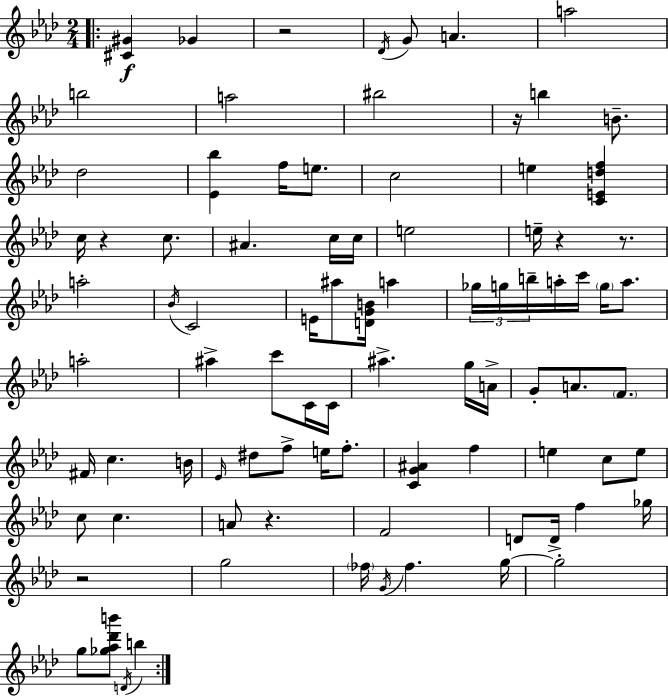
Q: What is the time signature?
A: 2/4